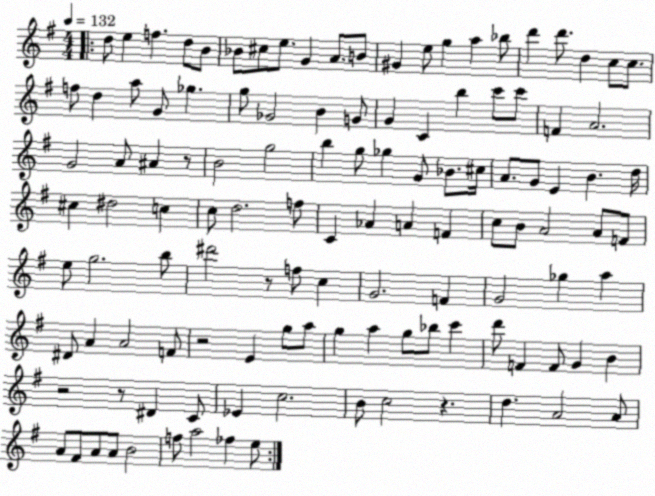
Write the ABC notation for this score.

X:1
T:
M:4/4
L:1/8
Q:1/4=132
K:G
|: d e2 =f3 d B | _B ^c e3/2 G2 A3/2 =B | ^G2 e =g2 a2 _b | d'2 d'3/2 d2 c c3/2 |
=f d2 a G _g3 | g _G4 B2 =G | G2 C2 b2 c' c' | =F2 A6 |
G4 A ^A2 z | B4 g4 | b2 g _g2 =G _B3/2 ^c/2 | A3/2 G E2 B3 d/2 |
^c2 ^d4 =c2 | c d6 =f | C2 _A2 =A2 =F2 | c B A4 A =F |
e g6 b | ^d'4 z =f c2 | G6 =F2 | G4 _g2 a2 |
^D A2 A4 =F | z4 E2 g a | g2 a2 g _b c'2 | d' =F2 =F G2 B2 |
z4 z ^D2 C | _E2 c6 | B c4 z3 | d3 A4 A |
A F A A B4 | =f a4 _f2 e :|